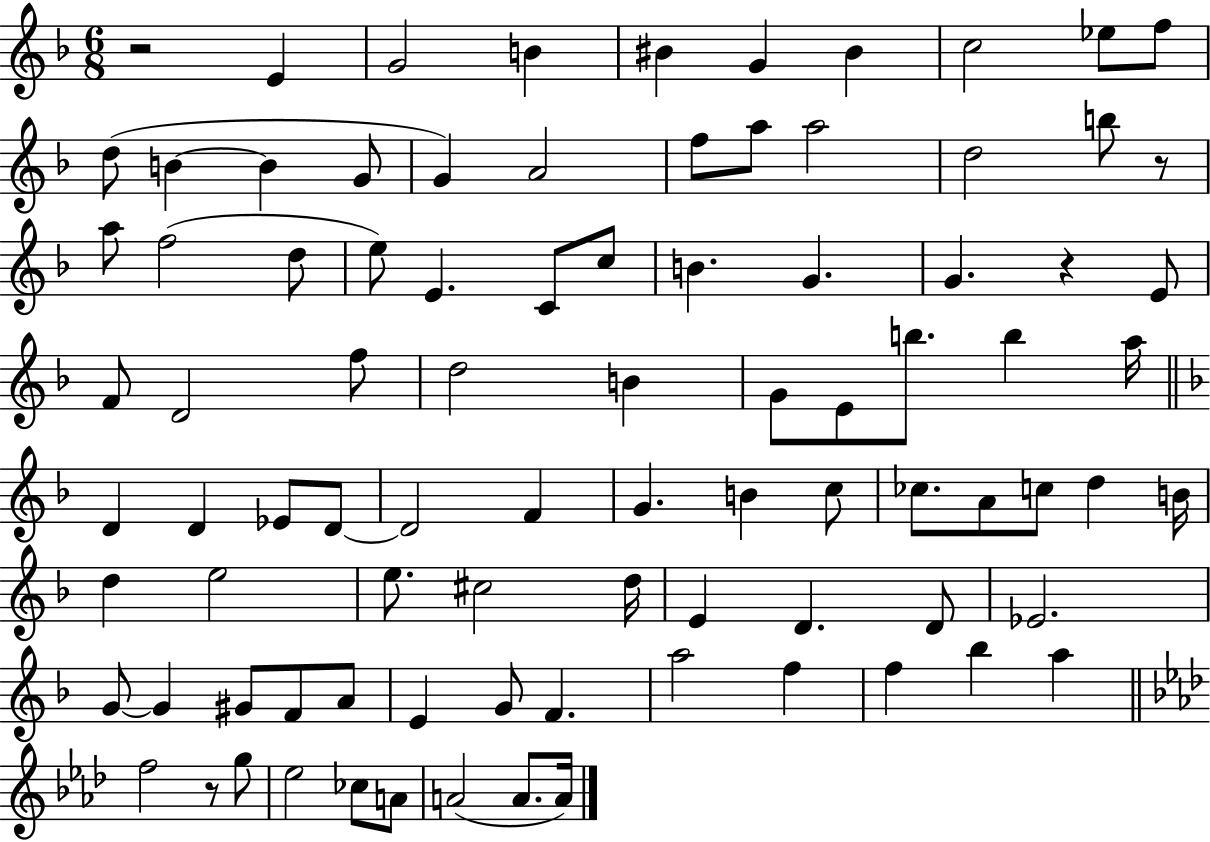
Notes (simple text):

R/h E4/q G4/h B4/q B#4/q G4/q B#4/q C5/h Eb5/e F5/e D5/e B4/q B4/q G4/e G4/q A4/h F5/e A5/e A5/h D5/h B5/e R/e A5/e F5/h D5/e E5/e E4/q. C4/e C5/e B4/q. G4/q. G4/q. R/q E4/e F4/e D4/h F5/e D5/h B4/q G4/e E4/e B5/e. B5/q A5/s D4/q D4/q Eb4/e D4/e D4/h F4/q G4/q. B4/q C5/e Cb5/e. A4/e C5/e D5/q B4/s D5/q E5/h E5/e. C#5/h D5/s E4/q D4/q. D4/e Eb4/h. G4/e G4/q G#4/e F4/e A4/e E4/q G4/e F4/q. A5/h F5/q F5/q Bb5/q A5/q F5/h R/e G5/e Eb5/h Cb5/e A4/e A4/h A4/e. A4/s